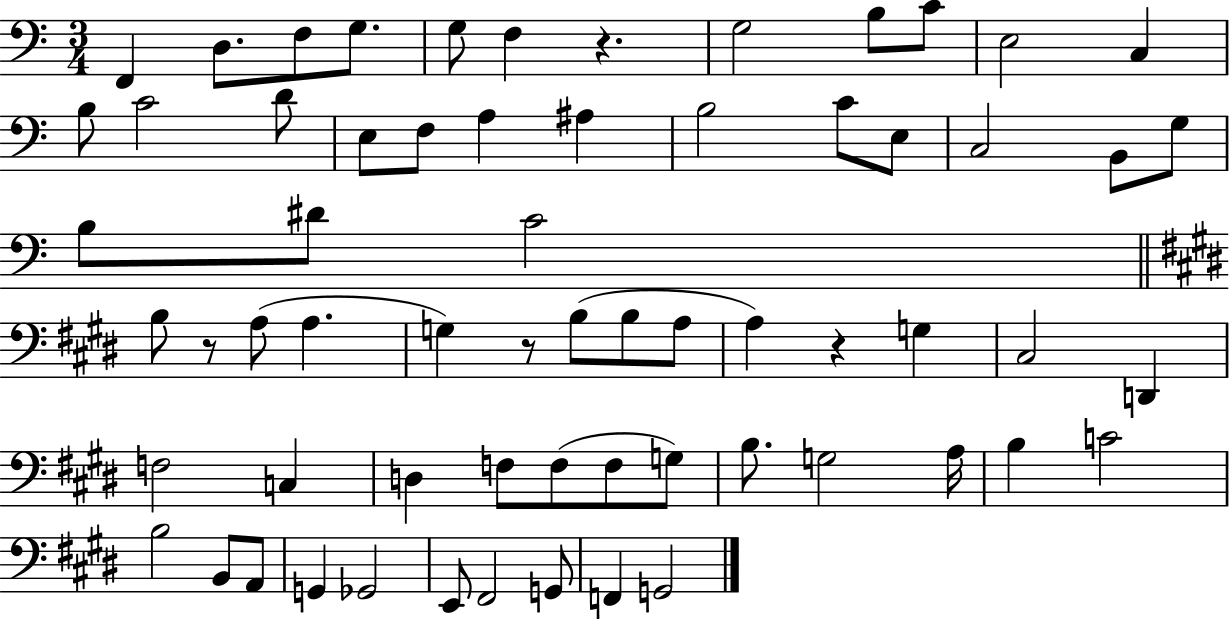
F2/q D3/e. F3/e G3/e. G3/e F3/q R/q. G3/h B3/e C4/e E3/h C3/q B3/e C4/h D4/e E3/e F3/e A3/q A#3/q B3/h C4/e E3/e C3/h B2/e G3/e B3/e D#4/e C4/h B3/e R/e A3/e A3/q. G3/q R/e B3/e B3/e A3/e A3/q R/q G3/q C#3/h D2/q F3/h C3/q D3/q F3/e F3/e F3/e G3/e B3/e. G3/h A3/s B3/q C4/h B3/h B2/e A2/e G2/q Gb2/h E2/e F#2/h G2/e F2/q G2/h